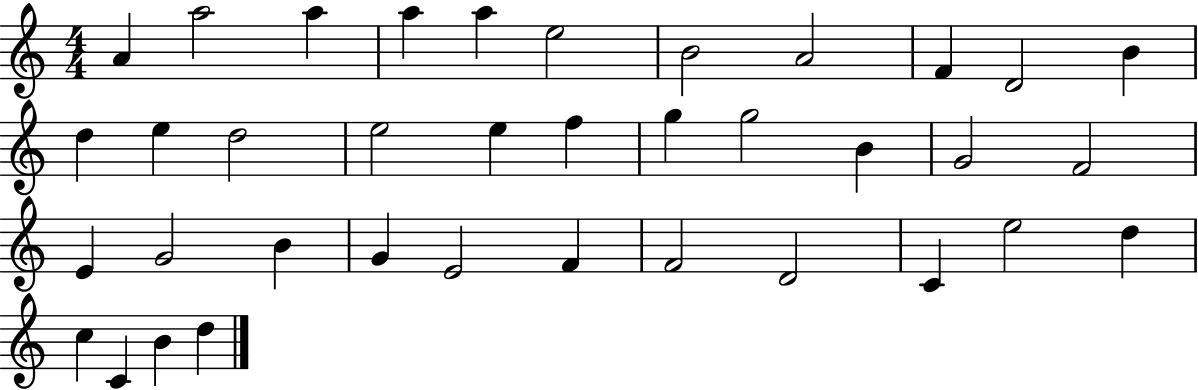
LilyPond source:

{
  \clef treble
  \numericTimeSignature
  \time 4/4
  \key c \major
  a'4 a''2 a''4 | a''4 a''4 e''2 | b'2 a'2 | f'4 d'2 b'4 | \break d''4 e''4 d''2 | e''2 e''4 f''4 | g''4 g''2 b'4 | g'2 f'2 | \break e'4 g'2 b'4 | g'4 e'2 f'4 | f'2 d'2 | c'4 e''2 d''4 | \break c''4 c'4 b'4 d''4 | \bar "|."
}